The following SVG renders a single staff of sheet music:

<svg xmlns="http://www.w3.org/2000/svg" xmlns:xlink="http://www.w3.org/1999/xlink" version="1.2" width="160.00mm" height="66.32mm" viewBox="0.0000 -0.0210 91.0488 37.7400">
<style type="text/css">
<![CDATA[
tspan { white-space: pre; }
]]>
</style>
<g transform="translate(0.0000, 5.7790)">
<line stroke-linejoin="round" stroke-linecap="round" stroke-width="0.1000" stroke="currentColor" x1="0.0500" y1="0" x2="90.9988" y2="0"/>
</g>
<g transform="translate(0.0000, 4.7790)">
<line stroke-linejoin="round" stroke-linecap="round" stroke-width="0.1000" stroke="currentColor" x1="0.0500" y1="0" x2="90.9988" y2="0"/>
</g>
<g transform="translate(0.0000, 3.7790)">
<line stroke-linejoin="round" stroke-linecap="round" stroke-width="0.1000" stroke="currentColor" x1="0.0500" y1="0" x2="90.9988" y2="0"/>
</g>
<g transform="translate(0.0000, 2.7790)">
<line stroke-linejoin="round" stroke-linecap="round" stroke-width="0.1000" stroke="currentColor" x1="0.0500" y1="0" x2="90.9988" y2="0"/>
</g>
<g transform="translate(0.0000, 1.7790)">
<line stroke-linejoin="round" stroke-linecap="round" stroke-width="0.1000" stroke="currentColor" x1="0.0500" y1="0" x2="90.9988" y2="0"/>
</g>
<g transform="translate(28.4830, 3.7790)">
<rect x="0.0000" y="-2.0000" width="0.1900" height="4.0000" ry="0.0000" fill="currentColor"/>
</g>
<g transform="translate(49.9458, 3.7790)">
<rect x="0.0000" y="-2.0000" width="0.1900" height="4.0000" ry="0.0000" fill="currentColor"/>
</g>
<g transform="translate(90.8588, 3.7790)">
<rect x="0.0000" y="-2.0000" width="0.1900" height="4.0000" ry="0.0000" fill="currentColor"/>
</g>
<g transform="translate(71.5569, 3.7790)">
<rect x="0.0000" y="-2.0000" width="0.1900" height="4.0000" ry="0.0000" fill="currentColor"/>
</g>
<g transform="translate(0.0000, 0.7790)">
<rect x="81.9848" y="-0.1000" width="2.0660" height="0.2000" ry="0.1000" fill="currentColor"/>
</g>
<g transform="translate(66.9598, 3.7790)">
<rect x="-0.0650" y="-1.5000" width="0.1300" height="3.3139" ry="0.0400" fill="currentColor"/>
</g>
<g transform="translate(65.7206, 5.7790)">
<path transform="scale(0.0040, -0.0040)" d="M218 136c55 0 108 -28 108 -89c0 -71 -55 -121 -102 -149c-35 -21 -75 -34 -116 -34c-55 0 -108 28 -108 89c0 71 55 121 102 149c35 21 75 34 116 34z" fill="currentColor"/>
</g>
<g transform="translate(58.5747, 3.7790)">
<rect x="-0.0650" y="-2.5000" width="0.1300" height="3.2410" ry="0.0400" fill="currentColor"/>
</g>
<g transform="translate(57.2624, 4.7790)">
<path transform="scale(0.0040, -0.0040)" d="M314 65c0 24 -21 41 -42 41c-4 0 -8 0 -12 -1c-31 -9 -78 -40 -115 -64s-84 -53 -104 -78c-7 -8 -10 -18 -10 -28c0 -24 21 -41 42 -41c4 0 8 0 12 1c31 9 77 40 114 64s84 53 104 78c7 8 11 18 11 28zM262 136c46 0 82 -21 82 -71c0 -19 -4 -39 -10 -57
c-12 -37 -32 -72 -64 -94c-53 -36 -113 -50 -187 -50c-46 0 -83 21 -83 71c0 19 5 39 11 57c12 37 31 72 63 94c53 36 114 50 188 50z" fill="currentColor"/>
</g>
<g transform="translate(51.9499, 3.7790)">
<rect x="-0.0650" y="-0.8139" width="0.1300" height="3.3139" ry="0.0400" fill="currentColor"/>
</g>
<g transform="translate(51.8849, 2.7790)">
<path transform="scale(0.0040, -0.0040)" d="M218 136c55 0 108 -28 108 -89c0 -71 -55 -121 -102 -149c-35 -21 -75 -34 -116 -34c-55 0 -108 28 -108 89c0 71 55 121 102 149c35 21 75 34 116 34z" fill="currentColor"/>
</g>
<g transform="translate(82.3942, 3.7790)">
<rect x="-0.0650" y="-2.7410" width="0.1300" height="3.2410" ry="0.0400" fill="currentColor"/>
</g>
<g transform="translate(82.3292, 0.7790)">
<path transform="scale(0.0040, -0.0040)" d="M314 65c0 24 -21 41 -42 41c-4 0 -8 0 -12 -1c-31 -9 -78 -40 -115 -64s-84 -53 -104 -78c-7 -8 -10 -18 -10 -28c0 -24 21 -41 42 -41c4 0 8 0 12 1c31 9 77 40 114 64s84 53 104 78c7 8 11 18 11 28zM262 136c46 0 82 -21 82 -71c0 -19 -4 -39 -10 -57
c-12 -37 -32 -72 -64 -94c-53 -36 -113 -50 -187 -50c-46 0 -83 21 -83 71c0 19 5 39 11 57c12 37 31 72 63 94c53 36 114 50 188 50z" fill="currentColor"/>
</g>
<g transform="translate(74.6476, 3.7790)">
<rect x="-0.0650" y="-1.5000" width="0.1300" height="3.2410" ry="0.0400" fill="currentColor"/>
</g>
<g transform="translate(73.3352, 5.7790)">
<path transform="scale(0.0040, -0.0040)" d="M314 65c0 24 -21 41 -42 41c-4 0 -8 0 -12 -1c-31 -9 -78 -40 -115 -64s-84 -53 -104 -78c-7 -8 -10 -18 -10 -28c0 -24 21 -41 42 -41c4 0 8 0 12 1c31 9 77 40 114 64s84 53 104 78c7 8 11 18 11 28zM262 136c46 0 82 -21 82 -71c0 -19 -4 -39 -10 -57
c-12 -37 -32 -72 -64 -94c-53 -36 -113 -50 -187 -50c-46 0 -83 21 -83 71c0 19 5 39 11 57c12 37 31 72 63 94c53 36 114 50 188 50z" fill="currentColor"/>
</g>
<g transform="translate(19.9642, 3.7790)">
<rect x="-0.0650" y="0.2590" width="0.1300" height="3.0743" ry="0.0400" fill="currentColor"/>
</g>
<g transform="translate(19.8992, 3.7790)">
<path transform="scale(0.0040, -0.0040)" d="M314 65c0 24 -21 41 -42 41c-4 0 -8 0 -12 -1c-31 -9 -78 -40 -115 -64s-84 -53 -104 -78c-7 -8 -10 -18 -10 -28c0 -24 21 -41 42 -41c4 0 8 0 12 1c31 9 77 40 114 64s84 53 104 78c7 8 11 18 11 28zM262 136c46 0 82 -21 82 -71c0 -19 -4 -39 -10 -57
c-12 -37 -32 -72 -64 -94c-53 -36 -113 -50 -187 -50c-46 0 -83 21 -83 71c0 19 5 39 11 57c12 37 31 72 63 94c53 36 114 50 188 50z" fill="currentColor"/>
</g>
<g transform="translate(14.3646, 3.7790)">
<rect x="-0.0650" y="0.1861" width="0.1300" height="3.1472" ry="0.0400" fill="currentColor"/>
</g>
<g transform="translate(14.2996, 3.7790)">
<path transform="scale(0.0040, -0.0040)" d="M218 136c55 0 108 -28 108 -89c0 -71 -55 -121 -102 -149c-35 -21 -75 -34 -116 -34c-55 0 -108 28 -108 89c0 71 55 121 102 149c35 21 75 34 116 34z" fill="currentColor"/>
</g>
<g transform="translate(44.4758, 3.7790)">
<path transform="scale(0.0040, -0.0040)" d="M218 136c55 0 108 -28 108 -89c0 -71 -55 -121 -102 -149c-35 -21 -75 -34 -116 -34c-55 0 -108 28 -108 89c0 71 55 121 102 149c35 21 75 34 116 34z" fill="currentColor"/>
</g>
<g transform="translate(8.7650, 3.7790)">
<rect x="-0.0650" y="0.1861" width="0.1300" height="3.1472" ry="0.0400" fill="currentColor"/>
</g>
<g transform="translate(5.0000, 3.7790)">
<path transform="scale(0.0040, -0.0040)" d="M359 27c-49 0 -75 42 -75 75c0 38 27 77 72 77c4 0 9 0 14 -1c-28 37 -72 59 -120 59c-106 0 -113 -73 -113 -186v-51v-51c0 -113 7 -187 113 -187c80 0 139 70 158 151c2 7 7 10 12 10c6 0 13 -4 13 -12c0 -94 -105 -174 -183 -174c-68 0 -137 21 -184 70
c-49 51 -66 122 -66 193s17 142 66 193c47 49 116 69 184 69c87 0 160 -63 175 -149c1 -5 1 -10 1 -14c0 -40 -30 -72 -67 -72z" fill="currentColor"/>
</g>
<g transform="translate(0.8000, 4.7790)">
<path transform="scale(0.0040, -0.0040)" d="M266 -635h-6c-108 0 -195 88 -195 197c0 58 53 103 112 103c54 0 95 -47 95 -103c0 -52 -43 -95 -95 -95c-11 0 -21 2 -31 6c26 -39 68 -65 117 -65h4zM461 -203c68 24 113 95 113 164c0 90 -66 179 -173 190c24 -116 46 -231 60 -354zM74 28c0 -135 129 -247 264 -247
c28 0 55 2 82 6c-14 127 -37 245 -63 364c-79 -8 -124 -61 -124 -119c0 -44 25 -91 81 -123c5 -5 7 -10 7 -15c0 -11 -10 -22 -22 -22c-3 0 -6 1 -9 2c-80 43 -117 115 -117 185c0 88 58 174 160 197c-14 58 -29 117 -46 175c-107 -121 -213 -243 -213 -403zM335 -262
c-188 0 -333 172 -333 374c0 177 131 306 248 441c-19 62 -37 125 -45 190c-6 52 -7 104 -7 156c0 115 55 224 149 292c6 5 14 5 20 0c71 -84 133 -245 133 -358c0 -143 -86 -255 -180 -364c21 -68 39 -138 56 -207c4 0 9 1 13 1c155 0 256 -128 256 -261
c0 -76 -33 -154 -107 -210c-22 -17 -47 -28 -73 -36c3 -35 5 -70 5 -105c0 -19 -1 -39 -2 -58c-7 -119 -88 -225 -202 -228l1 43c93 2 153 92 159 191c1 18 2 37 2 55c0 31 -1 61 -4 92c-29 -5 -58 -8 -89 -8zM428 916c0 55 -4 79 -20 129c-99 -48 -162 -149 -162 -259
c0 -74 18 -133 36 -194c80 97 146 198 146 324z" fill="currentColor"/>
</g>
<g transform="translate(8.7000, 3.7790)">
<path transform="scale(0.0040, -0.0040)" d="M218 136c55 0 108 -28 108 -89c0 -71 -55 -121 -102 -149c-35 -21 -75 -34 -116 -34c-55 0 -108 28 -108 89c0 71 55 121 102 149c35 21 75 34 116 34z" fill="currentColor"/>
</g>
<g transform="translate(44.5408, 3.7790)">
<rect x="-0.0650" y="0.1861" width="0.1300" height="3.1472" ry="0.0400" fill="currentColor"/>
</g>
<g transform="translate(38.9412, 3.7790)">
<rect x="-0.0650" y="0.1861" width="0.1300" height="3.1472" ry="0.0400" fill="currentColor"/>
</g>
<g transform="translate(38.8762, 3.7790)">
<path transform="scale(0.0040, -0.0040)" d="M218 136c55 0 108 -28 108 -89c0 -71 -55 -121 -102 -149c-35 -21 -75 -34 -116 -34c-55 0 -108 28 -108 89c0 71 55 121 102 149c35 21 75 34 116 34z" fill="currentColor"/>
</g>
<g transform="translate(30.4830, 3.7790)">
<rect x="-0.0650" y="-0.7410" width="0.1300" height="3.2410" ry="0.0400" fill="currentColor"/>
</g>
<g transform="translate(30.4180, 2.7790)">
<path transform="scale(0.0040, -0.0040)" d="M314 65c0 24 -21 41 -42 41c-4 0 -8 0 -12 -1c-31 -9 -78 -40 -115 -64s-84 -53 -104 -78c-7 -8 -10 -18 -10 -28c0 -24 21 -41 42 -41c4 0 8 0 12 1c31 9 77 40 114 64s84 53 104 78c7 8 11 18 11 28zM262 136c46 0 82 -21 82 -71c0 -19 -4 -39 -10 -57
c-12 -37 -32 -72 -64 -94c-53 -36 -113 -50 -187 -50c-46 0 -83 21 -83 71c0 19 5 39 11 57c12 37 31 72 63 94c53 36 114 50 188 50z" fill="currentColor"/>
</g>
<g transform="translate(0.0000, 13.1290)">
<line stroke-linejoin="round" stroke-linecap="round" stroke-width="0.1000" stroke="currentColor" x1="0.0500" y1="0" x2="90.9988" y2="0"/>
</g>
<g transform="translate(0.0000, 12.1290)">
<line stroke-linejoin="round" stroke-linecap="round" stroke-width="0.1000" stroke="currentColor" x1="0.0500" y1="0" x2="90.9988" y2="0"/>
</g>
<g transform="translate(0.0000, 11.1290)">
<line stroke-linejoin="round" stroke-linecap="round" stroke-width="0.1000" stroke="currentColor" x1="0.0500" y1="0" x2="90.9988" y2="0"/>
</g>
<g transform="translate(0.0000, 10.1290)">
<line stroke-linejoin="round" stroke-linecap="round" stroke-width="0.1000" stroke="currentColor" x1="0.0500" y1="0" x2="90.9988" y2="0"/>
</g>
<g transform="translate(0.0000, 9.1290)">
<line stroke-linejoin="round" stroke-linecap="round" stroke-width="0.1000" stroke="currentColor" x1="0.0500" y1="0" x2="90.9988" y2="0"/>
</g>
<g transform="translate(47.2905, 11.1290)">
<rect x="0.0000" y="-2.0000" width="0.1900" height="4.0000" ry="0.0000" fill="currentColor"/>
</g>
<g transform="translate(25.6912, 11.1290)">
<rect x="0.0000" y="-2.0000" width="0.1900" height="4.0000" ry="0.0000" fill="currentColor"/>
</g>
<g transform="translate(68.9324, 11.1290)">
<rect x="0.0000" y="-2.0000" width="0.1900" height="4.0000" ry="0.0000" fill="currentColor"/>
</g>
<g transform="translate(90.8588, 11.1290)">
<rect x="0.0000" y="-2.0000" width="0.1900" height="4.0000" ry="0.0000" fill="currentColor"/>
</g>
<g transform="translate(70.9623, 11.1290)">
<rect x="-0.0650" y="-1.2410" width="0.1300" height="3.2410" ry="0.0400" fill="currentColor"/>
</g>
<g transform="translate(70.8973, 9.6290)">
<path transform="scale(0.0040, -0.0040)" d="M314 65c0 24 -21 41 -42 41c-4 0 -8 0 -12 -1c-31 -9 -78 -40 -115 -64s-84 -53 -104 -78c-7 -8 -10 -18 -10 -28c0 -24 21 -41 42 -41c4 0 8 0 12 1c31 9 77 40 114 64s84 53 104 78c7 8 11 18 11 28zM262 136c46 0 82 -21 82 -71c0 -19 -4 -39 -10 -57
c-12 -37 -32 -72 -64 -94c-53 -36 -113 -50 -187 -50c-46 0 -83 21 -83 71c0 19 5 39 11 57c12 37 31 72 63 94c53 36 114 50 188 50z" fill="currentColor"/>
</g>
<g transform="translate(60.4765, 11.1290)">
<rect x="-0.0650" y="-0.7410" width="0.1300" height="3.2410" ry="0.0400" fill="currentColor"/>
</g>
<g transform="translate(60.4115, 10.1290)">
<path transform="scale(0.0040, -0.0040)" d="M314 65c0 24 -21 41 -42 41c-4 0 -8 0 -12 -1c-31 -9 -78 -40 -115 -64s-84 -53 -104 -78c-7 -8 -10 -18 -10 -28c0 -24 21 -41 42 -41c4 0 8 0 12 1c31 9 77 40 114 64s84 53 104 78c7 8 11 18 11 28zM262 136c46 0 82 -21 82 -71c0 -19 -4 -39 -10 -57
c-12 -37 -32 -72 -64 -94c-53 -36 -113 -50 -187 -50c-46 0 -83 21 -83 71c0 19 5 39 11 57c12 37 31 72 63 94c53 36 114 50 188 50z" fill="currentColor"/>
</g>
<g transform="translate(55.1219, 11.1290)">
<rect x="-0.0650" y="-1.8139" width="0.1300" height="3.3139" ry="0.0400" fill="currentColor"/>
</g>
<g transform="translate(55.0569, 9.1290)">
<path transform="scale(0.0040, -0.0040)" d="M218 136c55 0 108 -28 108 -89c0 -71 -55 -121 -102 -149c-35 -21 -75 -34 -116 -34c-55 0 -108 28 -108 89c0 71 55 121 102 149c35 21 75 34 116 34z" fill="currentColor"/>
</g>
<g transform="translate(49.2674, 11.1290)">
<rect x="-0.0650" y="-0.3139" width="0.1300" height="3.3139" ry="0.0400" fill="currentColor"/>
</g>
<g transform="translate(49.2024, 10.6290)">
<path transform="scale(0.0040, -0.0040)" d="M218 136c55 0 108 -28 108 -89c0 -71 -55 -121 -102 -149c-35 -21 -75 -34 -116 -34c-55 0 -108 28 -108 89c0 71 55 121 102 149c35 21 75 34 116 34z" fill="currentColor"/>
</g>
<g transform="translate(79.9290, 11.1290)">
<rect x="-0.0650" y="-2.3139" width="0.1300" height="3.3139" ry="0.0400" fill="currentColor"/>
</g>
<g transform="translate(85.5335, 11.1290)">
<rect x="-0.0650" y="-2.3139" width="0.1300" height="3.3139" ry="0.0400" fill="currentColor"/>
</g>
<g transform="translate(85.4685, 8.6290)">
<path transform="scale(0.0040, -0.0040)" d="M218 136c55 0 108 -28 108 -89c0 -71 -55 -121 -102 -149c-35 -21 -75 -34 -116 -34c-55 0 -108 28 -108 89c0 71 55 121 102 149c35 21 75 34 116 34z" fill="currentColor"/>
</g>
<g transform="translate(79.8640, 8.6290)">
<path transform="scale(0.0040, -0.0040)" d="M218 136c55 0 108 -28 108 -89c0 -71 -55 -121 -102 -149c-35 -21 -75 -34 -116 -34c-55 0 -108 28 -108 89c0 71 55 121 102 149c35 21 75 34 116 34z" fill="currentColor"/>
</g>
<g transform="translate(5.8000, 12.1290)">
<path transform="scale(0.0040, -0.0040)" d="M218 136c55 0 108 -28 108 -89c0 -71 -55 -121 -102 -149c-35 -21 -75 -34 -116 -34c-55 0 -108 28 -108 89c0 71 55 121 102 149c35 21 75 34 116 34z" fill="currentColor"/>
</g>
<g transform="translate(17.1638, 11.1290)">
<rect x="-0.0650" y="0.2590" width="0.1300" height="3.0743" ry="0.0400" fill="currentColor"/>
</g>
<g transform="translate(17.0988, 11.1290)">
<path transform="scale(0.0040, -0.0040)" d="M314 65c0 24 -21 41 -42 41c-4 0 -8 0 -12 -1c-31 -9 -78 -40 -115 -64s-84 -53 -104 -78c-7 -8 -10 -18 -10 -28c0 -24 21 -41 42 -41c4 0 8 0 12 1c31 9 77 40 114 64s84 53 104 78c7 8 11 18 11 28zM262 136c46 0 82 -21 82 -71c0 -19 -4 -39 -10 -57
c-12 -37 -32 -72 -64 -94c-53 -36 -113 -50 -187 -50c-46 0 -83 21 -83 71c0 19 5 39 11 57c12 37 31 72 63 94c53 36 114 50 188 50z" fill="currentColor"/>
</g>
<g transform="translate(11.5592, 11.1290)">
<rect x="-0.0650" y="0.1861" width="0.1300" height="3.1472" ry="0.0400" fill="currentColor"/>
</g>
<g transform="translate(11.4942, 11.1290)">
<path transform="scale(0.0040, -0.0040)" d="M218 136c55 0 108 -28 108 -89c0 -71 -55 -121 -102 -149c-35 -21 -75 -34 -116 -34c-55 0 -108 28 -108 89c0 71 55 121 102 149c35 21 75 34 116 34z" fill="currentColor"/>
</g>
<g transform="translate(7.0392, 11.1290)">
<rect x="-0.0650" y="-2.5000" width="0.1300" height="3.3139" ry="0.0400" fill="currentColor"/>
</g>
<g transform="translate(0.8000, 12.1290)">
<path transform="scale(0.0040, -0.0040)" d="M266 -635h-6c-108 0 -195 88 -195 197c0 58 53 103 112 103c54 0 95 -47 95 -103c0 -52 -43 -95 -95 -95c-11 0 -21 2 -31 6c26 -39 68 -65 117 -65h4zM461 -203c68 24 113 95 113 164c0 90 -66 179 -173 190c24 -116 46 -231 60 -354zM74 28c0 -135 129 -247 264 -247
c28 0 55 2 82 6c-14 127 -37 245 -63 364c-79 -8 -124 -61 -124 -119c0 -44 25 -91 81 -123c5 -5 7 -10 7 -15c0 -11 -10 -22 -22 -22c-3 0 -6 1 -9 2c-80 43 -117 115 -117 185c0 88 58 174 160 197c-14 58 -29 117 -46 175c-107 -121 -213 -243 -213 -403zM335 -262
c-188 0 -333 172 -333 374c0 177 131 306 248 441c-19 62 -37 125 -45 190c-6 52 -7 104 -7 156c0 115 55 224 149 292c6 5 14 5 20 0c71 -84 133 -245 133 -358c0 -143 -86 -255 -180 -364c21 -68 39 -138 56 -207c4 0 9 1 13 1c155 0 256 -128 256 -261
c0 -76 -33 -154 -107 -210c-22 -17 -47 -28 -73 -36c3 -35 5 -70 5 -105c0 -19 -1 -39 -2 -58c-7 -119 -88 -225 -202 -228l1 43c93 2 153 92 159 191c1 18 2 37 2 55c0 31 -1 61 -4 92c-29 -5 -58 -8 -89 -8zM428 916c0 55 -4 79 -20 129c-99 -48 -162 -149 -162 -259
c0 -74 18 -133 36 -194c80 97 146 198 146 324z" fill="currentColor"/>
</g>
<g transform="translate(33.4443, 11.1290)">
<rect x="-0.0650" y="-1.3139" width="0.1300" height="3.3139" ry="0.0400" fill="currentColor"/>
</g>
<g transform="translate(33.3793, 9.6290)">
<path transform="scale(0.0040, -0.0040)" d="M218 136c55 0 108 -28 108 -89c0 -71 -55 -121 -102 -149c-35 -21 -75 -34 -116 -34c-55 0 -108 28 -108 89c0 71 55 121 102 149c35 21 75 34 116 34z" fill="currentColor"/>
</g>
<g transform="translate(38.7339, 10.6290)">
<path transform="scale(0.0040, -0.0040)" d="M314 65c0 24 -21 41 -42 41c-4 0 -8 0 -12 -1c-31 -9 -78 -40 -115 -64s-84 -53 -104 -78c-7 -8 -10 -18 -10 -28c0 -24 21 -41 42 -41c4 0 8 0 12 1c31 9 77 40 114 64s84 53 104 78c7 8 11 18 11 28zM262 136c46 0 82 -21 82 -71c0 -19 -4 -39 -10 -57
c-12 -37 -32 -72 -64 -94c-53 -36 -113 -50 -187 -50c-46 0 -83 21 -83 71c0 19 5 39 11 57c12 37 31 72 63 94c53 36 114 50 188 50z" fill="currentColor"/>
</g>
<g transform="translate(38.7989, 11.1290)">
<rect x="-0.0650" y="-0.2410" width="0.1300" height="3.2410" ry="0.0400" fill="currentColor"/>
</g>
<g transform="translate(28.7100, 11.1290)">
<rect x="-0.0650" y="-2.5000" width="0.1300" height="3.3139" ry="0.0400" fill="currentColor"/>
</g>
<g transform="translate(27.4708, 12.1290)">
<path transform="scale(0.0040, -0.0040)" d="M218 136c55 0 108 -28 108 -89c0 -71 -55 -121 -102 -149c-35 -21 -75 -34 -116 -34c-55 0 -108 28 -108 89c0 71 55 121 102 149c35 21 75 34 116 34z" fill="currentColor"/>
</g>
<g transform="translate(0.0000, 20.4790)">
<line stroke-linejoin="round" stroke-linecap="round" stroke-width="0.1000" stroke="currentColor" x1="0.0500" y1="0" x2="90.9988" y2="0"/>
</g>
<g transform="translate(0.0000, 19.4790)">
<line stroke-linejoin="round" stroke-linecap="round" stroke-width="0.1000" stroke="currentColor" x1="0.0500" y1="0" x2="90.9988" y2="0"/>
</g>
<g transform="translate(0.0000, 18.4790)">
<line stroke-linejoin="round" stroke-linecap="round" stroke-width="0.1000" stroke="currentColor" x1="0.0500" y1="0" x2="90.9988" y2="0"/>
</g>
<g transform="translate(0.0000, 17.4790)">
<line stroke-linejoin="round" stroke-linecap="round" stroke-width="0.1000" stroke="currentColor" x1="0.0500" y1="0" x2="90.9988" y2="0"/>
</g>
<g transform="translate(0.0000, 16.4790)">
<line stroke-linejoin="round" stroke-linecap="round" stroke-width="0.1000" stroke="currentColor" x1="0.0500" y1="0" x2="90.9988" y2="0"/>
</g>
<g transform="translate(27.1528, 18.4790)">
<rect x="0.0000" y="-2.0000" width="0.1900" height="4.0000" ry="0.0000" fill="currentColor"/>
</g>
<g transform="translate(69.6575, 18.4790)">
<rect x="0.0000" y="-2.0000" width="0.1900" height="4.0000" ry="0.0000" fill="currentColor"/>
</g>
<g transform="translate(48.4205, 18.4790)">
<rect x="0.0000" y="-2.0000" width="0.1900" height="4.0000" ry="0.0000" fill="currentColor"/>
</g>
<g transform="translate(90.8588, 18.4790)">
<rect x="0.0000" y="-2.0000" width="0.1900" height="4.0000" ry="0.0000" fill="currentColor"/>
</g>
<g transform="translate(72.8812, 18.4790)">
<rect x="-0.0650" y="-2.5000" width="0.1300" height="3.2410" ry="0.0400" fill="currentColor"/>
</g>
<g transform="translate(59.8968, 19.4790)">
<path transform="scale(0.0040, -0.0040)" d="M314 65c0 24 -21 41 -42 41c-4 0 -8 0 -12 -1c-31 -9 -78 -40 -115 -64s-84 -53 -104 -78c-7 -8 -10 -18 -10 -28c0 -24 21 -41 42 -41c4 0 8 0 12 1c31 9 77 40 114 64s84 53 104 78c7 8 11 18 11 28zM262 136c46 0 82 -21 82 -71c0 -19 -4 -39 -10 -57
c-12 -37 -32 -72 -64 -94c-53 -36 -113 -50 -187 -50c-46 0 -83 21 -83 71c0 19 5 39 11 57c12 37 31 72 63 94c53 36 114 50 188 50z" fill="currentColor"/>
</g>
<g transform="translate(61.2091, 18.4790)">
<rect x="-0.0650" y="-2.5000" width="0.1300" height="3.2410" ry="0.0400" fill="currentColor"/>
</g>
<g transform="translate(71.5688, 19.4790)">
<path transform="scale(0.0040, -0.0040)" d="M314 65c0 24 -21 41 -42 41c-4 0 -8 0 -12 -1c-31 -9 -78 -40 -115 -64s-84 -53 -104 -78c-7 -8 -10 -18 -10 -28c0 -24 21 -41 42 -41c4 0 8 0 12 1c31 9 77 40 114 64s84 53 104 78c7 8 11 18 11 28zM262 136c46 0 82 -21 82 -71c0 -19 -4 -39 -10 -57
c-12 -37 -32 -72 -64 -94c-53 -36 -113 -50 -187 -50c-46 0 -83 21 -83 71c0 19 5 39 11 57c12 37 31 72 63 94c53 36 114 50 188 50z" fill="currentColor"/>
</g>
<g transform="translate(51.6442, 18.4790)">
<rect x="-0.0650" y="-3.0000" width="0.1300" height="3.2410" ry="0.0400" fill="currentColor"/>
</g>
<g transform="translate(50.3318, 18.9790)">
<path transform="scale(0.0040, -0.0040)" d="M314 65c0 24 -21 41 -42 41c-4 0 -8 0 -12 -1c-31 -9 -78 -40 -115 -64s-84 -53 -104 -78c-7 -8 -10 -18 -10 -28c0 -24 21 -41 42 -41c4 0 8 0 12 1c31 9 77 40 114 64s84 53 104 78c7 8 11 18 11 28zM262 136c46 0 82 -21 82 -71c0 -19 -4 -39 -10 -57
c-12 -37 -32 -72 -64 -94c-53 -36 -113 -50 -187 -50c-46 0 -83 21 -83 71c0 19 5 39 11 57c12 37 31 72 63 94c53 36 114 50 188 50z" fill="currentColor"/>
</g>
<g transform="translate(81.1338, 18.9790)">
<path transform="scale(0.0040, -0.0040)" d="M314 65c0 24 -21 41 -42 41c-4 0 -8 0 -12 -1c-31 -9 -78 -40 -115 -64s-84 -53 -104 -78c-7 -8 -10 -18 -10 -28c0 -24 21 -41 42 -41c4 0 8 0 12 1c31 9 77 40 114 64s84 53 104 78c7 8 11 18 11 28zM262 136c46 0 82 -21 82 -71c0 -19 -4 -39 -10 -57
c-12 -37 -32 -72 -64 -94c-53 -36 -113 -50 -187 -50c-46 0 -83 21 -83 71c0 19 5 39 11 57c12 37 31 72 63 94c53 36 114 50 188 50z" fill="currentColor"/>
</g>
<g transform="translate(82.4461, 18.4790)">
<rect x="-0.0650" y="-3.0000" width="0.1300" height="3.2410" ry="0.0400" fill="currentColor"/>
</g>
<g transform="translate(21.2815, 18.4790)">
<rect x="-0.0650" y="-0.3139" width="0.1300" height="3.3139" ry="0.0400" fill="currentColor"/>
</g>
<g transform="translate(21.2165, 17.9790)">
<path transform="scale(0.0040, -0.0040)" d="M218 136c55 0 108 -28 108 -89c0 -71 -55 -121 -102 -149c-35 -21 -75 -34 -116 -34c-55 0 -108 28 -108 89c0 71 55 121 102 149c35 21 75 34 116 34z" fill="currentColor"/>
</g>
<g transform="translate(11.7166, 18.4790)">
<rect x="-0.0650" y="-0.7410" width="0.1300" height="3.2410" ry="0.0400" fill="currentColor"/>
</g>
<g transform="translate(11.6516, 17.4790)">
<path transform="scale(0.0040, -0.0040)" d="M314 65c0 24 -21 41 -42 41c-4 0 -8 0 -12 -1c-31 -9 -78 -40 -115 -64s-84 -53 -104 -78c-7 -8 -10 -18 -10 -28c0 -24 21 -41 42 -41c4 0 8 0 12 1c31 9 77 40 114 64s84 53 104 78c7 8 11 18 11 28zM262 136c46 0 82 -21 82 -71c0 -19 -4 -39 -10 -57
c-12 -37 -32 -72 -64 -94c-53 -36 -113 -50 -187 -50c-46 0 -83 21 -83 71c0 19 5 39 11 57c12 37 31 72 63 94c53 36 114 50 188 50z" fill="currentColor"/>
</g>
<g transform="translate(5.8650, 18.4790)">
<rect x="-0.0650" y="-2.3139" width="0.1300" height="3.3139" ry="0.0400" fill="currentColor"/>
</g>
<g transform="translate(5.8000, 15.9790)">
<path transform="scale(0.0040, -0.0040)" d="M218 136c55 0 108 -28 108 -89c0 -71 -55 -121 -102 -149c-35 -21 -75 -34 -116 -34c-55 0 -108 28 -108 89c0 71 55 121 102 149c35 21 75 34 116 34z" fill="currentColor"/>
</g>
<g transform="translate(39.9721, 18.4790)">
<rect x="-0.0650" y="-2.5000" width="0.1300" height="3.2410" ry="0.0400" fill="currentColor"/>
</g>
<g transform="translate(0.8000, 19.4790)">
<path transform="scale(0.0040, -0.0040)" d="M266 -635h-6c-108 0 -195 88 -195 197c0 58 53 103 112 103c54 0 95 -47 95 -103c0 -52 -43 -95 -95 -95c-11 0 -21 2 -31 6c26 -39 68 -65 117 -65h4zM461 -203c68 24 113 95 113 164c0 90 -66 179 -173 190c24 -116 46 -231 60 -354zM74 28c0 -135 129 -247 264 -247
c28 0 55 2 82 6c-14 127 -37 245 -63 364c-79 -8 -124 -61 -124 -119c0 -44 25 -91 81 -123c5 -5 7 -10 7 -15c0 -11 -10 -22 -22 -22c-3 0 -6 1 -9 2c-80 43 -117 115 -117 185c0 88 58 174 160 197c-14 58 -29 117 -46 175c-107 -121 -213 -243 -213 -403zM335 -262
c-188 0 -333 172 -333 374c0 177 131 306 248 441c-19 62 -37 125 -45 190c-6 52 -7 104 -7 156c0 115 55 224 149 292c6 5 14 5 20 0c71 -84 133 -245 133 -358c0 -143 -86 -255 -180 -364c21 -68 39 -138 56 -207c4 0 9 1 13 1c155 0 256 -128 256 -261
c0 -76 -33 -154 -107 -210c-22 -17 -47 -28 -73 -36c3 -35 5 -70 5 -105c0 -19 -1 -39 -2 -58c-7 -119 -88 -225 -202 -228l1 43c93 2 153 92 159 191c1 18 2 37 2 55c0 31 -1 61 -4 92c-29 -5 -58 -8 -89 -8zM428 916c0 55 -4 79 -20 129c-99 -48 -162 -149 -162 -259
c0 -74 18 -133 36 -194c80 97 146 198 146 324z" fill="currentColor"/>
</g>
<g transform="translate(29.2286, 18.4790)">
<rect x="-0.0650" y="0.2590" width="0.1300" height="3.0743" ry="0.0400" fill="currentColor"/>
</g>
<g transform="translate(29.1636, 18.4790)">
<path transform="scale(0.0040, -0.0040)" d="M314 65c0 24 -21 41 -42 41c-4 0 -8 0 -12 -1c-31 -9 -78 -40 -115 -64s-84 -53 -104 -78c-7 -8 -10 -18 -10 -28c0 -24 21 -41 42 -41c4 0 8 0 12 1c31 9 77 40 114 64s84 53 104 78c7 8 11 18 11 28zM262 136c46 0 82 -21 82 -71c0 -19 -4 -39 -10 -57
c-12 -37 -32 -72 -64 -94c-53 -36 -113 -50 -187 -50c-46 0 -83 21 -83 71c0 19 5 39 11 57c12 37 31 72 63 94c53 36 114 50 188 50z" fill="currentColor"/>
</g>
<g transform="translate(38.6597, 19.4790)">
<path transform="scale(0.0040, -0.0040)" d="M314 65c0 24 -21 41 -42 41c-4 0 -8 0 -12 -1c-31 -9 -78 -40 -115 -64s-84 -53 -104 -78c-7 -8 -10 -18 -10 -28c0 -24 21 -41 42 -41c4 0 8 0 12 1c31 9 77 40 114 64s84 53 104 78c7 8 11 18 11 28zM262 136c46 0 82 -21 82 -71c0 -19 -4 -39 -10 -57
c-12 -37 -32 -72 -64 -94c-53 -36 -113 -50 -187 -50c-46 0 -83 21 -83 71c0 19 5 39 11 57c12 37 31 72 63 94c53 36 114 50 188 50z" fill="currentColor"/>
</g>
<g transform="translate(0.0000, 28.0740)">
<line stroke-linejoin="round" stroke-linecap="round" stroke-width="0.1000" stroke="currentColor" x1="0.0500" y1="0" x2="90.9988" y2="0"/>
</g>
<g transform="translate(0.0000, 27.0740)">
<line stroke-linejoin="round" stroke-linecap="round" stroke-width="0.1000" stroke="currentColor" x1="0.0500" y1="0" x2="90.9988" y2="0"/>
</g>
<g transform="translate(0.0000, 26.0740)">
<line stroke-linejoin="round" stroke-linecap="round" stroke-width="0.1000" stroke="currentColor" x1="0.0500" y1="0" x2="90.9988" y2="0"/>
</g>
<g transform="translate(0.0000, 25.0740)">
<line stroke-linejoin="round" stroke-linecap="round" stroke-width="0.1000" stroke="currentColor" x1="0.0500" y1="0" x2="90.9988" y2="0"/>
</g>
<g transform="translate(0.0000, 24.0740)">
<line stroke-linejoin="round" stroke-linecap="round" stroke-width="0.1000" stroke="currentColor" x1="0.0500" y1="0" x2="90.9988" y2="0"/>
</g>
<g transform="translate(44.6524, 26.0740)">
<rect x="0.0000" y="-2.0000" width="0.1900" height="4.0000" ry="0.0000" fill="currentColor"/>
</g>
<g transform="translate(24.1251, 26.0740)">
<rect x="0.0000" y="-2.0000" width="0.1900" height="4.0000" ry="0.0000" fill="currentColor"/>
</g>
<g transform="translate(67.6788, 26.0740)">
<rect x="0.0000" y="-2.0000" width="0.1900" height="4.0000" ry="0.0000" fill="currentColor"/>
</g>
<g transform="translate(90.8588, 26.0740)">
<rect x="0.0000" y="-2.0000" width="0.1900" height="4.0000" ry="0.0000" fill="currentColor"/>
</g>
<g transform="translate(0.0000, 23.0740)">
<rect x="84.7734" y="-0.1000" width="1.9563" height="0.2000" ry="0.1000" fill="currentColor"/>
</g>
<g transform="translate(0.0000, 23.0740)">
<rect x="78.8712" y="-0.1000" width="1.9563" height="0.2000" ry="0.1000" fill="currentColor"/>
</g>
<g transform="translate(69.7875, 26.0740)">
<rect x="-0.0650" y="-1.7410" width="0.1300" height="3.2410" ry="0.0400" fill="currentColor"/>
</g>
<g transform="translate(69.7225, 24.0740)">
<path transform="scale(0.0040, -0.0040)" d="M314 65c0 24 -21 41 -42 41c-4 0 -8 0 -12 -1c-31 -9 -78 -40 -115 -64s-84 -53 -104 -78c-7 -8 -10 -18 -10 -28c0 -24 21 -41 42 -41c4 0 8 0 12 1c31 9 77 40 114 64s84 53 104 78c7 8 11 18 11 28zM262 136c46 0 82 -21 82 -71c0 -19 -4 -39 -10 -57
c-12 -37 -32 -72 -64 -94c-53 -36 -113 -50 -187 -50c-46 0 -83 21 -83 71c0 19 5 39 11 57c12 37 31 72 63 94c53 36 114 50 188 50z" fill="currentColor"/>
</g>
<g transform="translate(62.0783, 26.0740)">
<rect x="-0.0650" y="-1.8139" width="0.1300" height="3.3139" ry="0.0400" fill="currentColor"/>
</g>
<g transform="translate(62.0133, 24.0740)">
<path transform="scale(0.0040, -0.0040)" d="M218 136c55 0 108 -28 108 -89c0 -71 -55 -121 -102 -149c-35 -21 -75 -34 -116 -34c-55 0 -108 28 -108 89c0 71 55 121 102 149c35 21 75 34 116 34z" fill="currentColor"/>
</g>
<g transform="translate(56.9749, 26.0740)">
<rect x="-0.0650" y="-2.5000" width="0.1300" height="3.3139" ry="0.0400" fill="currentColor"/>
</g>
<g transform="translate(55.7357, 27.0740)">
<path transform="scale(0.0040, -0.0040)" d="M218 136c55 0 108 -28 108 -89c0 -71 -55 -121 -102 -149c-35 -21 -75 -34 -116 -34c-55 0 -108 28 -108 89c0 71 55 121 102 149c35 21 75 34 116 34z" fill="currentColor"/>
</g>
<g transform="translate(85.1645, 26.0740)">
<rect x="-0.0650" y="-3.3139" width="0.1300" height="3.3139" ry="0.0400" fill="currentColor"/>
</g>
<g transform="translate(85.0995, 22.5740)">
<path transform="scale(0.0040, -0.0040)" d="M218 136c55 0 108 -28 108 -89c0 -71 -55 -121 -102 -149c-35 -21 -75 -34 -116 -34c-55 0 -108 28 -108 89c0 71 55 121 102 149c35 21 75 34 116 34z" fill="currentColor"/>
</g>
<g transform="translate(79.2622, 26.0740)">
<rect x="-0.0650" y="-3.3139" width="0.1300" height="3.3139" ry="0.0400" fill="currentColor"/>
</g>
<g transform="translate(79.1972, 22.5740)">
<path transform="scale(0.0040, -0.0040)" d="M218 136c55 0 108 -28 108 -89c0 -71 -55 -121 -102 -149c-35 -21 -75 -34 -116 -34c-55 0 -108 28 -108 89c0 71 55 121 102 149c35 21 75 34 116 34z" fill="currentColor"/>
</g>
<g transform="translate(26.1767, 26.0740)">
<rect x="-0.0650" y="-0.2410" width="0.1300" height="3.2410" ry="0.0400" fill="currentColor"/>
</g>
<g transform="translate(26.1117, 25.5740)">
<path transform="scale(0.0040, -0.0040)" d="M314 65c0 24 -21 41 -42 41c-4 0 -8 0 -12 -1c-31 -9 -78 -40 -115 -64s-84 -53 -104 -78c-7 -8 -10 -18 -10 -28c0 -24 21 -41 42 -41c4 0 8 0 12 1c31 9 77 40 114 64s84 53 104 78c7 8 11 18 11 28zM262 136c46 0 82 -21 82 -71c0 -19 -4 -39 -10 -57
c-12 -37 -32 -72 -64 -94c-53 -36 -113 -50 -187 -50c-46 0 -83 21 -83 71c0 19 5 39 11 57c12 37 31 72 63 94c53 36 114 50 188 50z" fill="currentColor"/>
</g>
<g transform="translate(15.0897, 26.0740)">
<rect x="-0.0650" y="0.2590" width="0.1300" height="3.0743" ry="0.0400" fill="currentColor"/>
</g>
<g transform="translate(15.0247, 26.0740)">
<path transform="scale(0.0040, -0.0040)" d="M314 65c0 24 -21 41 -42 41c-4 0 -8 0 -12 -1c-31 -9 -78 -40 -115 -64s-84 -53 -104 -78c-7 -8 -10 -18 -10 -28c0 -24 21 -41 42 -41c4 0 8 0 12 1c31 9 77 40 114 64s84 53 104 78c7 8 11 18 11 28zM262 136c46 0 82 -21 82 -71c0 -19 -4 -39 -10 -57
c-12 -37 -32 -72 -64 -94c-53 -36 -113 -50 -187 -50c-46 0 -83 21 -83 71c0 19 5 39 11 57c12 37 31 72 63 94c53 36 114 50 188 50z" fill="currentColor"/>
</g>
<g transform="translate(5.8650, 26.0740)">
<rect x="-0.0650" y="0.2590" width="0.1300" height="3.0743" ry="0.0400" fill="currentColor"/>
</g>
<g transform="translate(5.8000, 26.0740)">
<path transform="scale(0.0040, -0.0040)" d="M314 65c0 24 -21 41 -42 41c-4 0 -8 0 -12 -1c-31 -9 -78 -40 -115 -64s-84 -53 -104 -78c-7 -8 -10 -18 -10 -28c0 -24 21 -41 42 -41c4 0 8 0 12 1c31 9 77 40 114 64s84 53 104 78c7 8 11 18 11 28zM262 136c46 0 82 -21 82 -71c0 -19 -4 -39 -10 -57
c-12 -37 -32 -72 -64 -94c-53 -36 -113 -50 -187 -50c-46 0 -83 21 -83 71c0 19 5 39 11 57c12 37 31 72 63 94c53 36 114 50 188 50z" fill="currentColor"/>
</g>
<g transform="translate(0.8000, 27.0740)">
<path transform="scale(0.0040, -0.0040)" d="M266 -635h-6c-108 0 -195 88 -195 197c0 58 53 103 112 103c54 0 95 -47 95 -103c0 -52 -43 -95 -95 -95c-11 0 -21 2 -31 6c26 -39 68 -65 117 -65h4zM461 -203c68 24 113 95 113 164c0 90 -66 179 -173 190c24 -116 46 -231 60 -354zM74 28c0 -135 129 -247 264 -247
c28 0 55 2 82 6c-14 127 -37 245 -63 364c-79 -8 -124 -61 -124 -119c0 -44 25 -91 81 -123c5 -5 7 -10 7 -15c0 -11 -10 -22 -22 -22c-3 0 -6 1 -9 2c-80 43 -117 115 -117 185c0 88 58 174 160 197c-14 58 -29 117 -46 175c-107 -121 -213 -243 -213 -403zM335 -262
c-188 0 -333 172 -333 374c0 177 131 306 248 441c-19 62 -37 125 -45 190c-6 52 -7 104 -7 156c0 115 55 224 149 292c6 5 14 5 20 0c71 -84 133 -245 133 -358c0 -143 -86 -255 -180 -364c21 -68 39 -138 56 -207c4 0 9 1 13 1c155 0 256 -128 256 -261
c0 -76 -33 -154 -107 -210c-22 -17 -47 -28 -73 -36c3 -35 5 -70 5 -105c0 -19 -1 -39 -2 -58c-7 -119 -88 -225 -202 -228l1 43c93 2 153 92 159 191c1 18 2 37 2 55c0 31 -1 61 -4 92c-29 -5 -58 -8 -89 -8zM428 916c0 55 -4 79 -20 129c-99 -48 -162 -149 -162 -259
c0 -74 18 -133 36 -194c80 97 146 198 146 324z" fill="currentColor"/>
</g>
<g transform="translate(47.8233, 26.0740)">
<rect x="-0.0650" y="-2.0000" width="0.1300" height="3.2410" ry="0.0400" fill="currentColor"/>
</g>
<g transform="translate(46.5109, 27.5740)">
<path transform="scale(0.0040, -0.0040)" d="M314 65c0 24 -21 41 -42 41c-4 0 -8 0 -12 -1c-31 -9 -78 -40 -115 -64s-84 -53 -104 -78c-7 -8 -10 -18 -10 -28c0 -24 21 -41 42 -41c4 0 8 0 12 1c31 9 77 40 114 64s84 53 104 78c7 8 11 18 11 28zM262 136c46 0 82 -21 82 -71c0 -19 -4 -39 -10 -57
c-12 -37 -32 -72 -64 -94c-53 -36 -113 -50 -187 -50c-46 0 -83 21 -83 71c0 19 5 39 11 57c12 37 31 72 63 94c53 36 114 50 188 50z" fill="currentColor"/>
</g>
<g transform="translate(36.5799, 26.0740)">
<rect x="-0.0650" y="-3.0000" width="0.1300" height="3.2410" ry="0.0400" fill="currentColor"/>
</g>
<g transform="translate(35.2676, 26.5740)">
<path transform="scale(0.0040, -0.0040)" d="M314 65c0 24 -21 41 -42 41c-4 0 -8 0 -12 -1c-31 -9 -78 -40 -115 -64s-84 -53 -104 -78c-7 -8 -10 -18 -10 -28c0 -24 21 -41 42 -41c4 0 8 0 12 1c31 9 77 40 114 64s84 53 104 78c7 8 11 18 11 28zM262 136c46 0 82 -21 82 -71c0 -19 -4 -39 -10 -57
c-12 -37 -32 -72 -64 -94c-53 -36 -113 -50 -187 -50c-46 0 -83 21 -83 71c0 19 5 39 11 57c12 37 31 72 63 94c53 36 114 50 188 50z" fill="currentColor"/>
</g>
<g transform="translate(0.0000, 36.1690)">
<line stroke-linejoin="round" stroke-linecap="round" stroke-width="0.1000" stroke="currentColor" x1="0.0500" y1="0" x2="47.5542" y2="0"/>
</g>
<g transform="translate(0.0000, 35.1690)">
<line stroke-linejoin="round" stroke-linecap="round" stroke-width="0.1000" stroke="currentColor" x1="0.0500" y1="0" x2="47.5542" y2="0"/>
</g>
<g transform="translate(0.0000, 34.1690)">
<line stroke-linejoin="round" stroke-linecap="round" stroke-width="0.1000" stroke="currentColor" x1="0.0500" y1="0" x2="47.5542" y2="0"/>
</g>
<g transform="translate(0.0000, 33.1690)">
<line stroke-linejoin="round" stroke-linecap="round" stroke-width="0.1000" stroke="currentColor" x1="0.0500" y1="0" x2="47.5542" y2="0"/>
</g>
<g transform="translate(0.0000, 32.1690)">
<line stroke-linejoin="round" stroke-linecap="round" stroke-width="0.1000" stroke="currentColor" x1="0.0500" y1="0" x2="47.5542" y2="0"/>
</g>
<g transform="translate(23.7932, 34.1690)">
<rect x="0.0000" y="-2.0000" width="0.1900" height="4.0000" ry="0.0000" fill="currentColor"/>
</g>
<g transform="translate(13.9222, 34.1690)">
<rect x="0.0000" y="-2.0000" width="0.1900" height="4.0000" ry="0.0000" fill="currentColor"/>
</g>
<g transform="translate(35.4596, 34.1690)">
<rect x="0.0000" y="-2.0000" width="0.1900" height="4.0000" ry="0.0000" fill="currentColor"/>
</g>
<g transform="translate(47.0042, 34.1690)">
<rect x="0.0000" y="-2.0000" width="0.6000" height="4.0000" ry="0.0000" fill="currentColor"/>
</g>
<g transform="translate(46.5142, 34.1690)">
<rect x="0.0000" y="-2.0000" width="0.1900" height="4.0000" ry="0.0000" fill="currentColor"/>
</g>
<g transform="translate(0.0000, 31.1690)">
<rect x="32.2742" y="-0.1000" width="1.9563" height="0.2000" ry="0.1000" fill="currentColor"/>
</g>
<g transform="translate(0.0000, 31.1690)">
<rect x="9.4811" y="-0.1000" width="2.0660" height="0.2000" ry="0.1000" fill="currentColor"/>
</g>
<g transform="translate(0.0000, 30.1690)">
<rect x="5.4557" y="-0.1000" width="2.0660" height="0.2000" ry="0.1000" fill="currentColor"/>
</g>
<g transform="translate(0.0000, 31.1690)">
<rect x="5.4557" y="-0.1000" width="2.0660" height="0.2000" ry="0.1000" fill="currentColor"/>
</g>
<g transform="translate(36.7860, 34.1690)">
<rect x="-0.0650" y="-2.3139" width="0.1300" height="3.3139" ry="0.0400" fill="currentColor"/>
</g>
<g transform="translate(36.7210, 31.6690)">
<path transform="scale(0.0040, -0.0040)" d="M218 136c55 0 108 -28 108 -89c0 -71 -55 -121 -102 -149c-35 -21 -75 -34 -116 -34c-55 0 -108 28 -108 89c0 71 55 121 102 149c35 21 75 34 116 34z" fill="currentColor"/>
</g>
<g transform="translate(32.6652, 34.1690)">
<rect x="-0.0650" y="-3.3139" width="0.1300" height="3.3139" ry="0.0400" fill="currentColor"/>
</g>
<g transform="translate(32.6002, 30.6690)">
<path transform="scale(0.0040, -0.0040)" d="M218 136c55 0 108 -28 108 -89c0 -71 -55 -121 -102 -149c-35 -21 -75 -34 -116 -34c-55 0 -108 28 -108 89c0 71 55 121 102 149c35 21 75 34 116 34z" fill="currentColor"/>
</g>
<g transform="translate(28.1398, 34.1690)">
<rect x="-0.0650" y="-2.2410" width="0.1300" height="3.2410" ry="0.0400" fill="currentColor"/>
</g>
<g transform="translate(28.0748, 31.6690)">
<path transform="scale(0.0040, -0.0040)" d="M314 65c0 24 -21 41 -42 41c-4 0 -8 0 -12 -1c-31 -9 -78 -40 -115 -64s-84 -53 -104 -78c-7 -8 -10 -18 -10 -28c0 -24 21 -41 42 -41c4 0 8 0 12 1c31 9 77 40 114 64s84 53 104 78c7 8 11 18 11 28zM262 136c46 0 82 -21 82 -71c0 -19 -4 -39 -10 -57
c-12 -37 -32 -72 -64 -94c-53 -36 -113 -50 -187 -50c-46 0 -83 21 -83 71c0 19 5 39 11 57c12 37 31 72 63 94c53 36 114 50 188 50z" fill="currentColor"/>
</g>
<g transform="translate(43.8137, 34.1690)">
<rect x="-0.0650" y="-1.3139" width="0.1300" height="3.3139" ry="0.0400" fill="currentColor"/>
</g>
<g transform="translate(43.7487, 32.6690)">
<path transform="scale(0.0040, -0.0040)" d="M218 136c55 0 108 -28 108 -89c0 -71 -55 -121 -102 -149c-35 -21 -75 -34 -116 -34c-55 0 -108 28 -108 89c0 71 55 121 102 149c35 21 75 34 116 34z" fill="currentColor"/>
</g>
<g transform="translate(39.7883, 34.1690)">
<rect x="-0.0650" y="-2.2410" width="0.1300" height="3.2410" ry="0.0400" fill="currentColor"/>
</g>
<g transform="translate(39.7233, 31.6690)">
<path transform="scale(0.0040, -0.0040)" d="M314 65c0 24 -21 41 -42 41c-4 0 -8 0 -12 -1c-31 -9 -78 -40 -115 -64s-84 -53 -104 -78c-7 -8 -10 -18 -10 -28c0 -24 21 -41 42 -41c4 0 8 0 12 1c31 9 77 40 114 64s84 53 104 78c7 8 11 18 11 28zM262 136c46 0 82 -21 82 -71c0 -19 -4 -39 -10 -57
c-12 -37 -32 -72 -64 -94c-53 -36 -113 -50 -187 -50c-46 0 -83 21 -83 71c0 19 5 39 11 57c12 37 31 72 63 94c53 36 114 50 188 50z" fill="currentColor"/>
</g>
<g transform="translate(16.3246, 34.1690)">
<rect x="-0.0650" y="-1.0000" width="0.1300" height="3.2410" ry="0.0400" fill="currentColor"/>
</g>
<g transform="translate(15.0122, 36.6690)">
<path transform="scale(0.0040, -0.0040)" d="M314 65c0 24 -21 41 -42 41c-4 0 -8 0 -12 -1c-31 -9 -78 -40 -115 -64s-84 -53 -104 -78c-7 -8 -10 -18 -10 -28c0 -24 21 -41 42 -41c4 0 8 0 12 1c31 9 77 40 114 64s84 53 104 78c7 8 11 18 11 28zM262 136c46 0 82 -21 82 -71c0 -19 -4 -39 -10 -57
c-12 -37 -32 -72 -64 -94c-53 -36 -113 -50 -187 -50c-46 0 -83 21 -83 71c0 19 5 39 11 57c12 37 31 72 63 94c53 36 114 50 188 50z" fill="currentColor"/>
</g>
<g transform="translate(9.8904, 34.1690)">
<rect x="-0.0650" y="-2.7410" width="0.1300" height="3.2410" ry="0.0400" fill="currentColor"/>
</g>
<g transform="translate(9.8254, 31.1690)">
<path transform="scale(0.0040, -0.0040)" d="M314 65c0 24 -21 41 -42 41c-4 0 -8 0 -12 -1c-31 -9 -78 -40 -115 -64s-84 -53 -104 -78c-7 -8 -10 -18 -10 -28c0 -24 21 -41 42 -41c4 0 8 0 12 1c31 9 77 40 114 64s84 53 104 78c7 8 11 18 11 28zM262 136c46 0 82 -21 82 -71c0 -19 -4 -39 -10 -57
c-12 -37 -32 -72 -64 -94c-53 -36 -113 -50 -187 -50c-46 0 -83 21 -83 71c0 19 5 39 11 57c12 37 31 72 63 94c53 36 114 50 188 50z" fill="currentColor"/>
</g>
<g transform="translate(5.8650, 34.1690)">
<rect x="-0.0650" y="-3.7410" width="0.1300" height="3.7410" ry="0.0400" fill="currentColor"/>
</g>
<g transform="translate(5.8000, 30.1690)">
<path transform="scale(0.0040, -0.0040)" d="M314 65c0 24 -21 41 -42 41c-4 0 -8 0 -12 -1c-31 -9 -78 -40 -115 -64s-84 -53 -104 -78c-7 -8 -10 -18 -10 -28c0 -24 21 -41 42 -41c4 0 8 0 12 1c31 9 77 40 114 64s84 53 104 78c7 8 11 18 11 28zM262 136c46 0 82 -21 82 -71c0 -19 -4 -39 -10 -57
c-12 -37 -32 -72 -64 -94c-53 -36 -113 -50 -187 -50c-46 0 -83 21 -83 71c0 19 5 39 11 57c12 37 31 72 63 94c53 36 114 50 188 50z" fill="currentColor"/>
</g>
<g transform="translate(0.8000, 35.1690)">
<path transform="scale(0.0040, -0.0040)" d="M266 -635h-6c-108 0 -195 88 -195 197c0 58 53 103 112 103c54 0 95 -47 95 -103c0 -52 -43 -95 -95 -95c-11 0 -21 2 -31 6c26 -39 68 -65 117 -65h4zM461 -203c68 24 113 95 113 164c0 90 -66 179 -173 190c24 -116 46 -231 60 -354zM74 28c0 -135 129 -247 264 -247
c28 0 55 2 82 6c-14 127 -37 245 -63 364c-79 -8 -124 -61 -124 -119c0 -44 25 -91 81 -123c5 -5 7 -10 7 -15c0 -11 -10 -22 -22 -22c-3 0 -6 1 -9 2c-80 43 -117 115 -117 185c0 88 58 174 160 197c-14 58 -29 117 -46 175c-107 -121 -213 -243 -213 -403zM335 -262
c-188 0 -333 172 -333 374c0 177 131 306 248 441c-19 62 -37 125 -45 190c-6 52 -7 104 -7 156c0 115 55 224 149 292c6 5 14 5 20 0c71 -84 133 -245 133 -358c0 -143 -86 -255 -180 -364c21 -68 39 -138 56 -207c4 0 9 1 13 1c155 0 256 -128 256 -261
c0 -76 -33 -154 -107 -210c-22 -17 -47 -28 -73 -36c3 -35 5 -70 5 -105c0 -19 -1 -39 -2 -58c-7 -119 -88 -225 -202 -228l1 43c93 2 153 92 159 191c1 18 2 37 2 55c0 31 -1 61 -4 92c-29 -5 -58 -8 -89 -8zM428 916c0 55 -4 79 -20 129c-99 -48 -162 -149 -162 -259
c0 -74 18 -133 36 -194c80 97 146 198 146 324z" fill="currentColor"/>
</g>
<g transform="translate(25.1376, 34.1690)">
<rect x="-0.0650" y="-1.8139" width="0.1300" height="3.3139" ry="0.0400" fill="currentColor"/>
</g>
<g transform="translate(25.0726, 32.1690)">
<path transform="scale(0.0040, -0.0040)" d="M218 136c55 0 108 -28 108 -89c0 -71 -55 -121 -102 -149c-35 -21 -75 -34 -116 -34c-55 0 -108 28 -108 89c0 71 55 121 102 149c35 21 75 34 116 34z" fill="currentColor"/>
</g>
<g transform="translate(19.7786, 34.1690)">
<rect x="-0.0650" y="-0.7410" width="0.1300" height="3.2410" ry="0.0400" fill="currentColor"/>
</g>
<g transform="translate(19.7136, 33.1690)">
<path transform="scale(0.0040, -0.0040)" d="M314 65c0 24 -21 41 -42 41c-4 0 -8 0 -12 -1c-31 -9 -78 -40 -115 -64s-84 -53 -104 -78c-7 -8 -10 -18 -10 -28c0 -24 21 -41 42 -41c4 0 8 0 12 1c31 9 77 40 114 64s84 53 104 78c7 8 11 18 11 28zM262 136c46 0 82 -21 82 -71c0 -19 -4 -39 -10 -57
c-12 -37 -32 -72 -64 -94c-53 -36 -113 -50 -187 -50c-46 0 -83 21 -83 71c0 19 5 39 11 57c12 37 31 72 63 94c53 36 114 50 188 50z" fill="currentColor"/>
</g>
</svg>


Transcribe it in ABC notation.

X:1
T:
M:C
L:1/8
K:C
B2 B2 B4 | d4 B2 B2 | d2 G4 E2 | E4 a4 |
G2 B2 B4 | G2 e2 c4 | c2 f2 d4 | e4 g2 g2 |
g2 d4 c2 | B4 G4 | A4 G4 | G4 A4 |
B4 B4 | c4 A4 | F4 G2 f2 | f4 b2 b2 |
c'4 a4 | D4 d4 | f2 g4 b2 | g2 g4 e2 |]